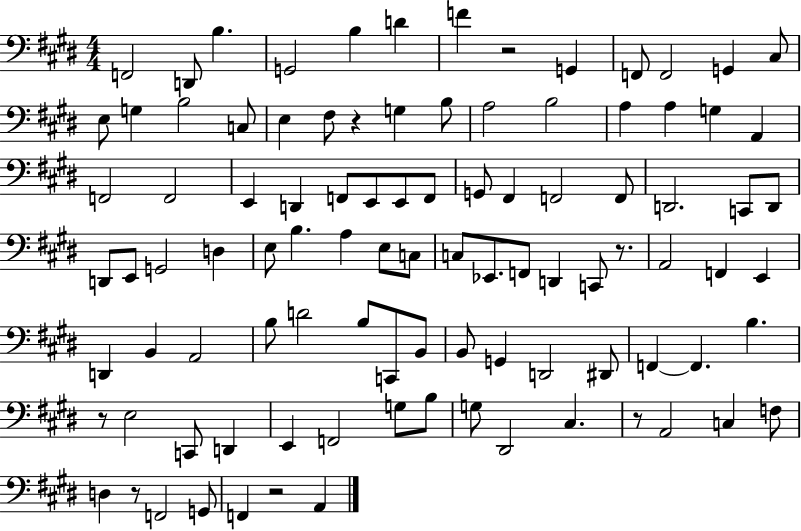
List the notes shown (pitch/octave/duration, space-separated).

F2/h D2/e B3/q. G2/h B3/q D4/q F4/q R/h G2/q F2/e F2/h G2/q C#3/e E3/e G3/q B3/h C3/e E3/q F#3/e R/q G3/q B3/e A3/h B3/h A3/q A3/q G3/q A2/q F2/h F2/h E2/q D2/q F2/e E2/e E2/e F2/e G2/e F#2/q F2/h F2/e D2/h. C2/e D2/e D2/e E2/e G2/h D3/q E3/e B3/q. A3/q E3/e C3/e C3/e Eb2/e. F2/e D2/q C2/e R/e. A2/h F2/q E2/q D2/q B2/q A2/h B3/e D4/h B3/e C2/e B2/e B2/e G2/q D2/h D#2/e F2/q F2/q. B3/q. R/e E3/h C2/e D2/q E2/q F2/h G3/e B3/e G3/e D#2/h C#3/q. R/e A2/h C3/q F3/e D3/q R/e F2/h G2/e F2/q R/h A2/q